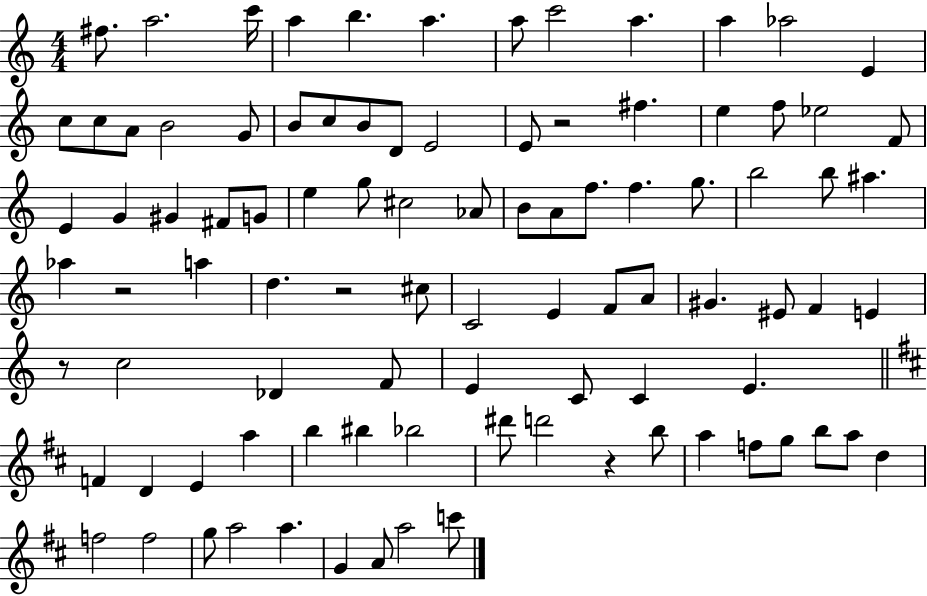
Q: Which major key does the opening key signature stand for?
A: C major